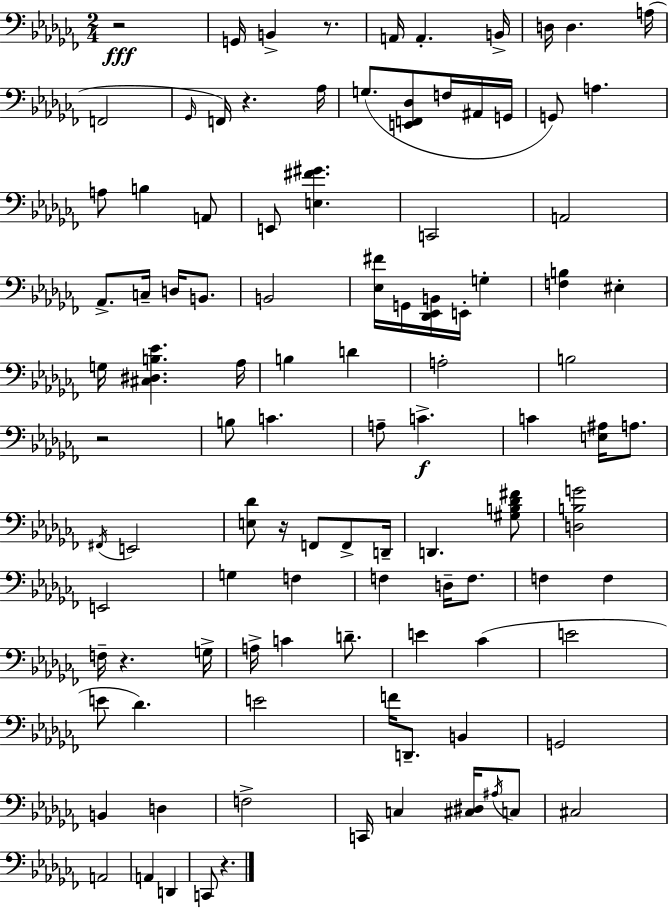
X:1
T:
M:2/4
L:1/8
K:Abm clef=bass
!fff!z4 | =G,,/2 !accent!=B,,2 z3/2 | =A,,/2 .=A,,3 !accent!=B,,/2 | =D,/2 =D,3 (=A,/2 |
=F,,4 | {G,,/2} =F,,/2) z3 A,/2 | (=G,3/2 [=E,,=F,,D,] =F,/2 ^A,,/2 =G,,/2 | =G,,) =A,3 |
=A, =B,2 =A,, | =E,, [=E,^F^G]3 | =C,,4 | =A,,4 |
!accent!A,,3/2 !tenuto!=C,/2 =D,/2 =B,,3/2 | =B,,4 | [E,^F]/2 =G,,/2 [D,,E,,=B,,]/2 .=E,,/2 .=G,2 | [=F,=B,]2 .^E,2 |
=G,/2 [^C,^D,=B,E]3 A,/2 | =B,2 =D2 | .=A,4 | =B,4 |
z4 | =B, =C3 | !tenuto!=A, !f!!accent!=C3 | =C2 [=E,^A,]/2 =A,3/2 |
{/^F,,/2} =E,,4 | [=E,D] z/2 =F,, !accent!=F,, !tenuto!=D,,/2 | =D,,3 [^G,=B,_D^F] | [=D,=B,=G]4 |
=E,,4 | =G,2 =F,2 | =F,2 !tenuto!=D,/2 =F,3/2 | =F,2 =F,2 |
!tenuto!=F,/2 z3 !accent!=G,/2 | !accent!=A,/2 =C2 !tenuto!=D3/2 | =E2 (C2 | =E4 |
=E D3) | =E4 | =F/2 !tenuto!=D,,3/2 =B,,2 | =G,,4 |
=B,,2 =D,2 | !accent!=F,4 | =C,,/2 =C,2 [^C,^D,]/2 {/^A,/2} =C, | ^C,4 |
=A,,4 | =A,,2 =D,,2 | =C,, z3 |]